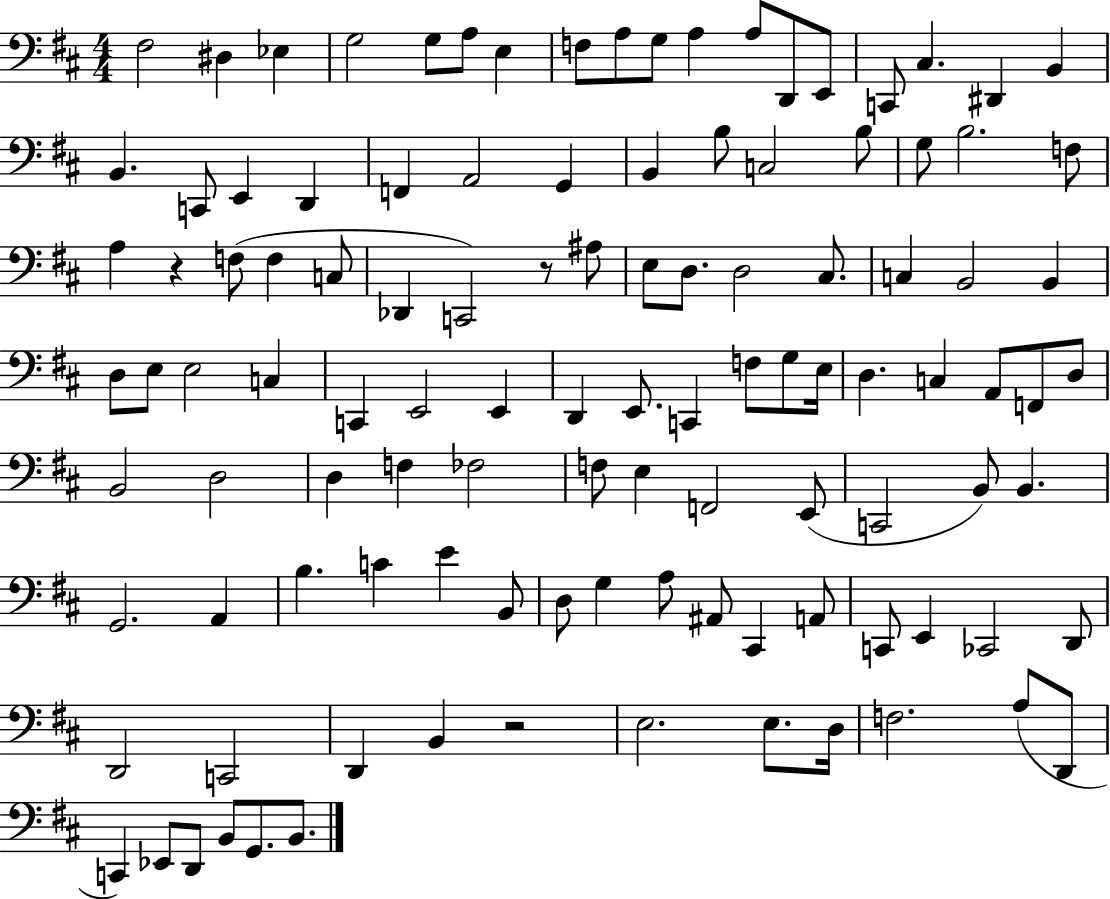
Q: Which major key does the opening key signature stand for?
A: D major